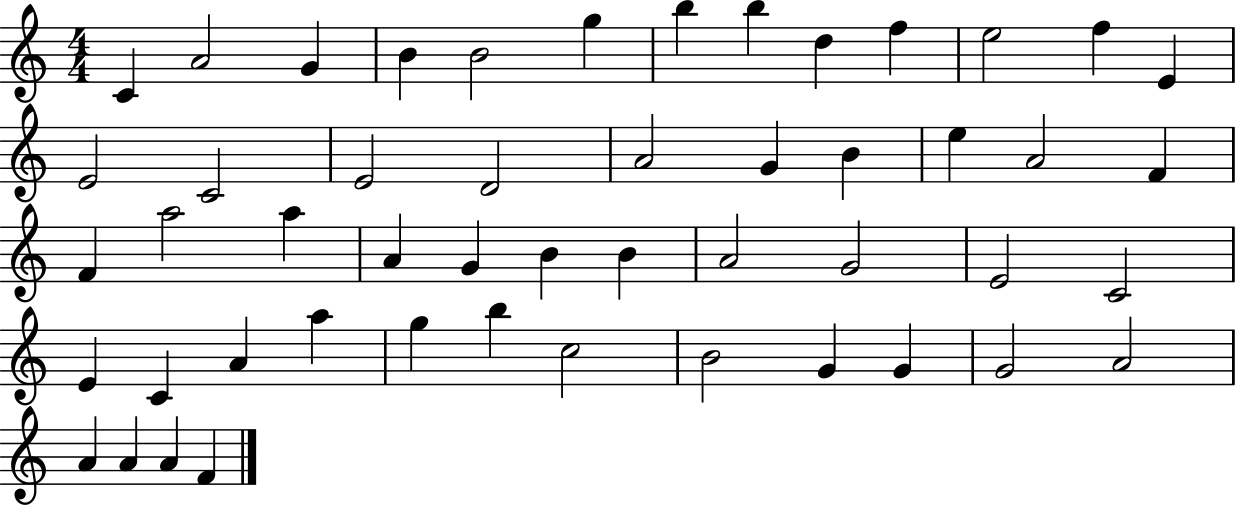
{
  \clef treble
  \numericTimeSignature
  \time 4/4
  \key c \major
  c'4 a'2 g'4 | b'4 b'2 g''4 | b''4 b''4 d''4 f''4 | e''2 f''4 e'4 | \break e'2 c'2 | e'2 d'2 | a'2 g'4 b'4 | e''4 a'2 f'4 | \break f'4 a''2 a''4 | a'4 g'4 b'4 b'4 | a'2 g'2 | e'2 c'2 | \break e'4 c'4 a'4 a''4 | g''4 b''4 c''2 | b'2 g'4 g'4 | g'2 a'2 | \break a'4 a'4 a'4 f'4 | \bar "|."
}